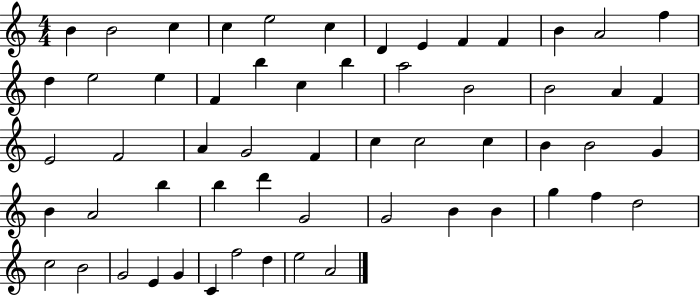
{
  \clef treble
  \numericTimeSignature
  \time 4/4
  \key c \major
  b'4 b'2 c''4 | c''4 e''2 c''4 | d'4 e'4 f'4 f'4 | b'4 a'2 f''4 | \break d''4 e''2 e''4 | f'4 b''4 c''4 b''4 | a''2 b'2 | b'2 a'4 f'4 | \break e'2 f'2 | a'4 g'2 f'4 | c''4 c''2 c''4 | b'4 b'2 g'4 | \break b'4 a'2 b''4 | b''4 d'''4 g'2 | g'2 b'4 b'4 | g''4 f''4 d''2 | \break c''2 b'2 | g'2 e'4 g'4 | c'4 f''2 d''4 | e''2 a'2 | \break \bar "|."
}